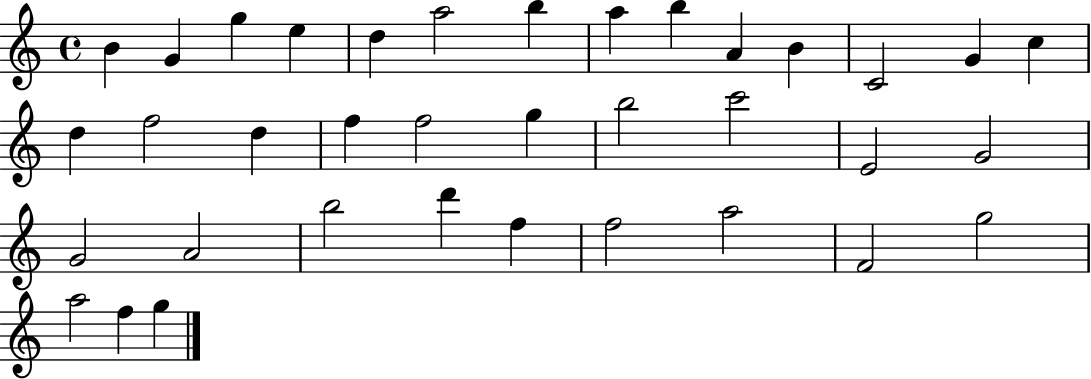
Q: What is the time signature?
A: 4/4